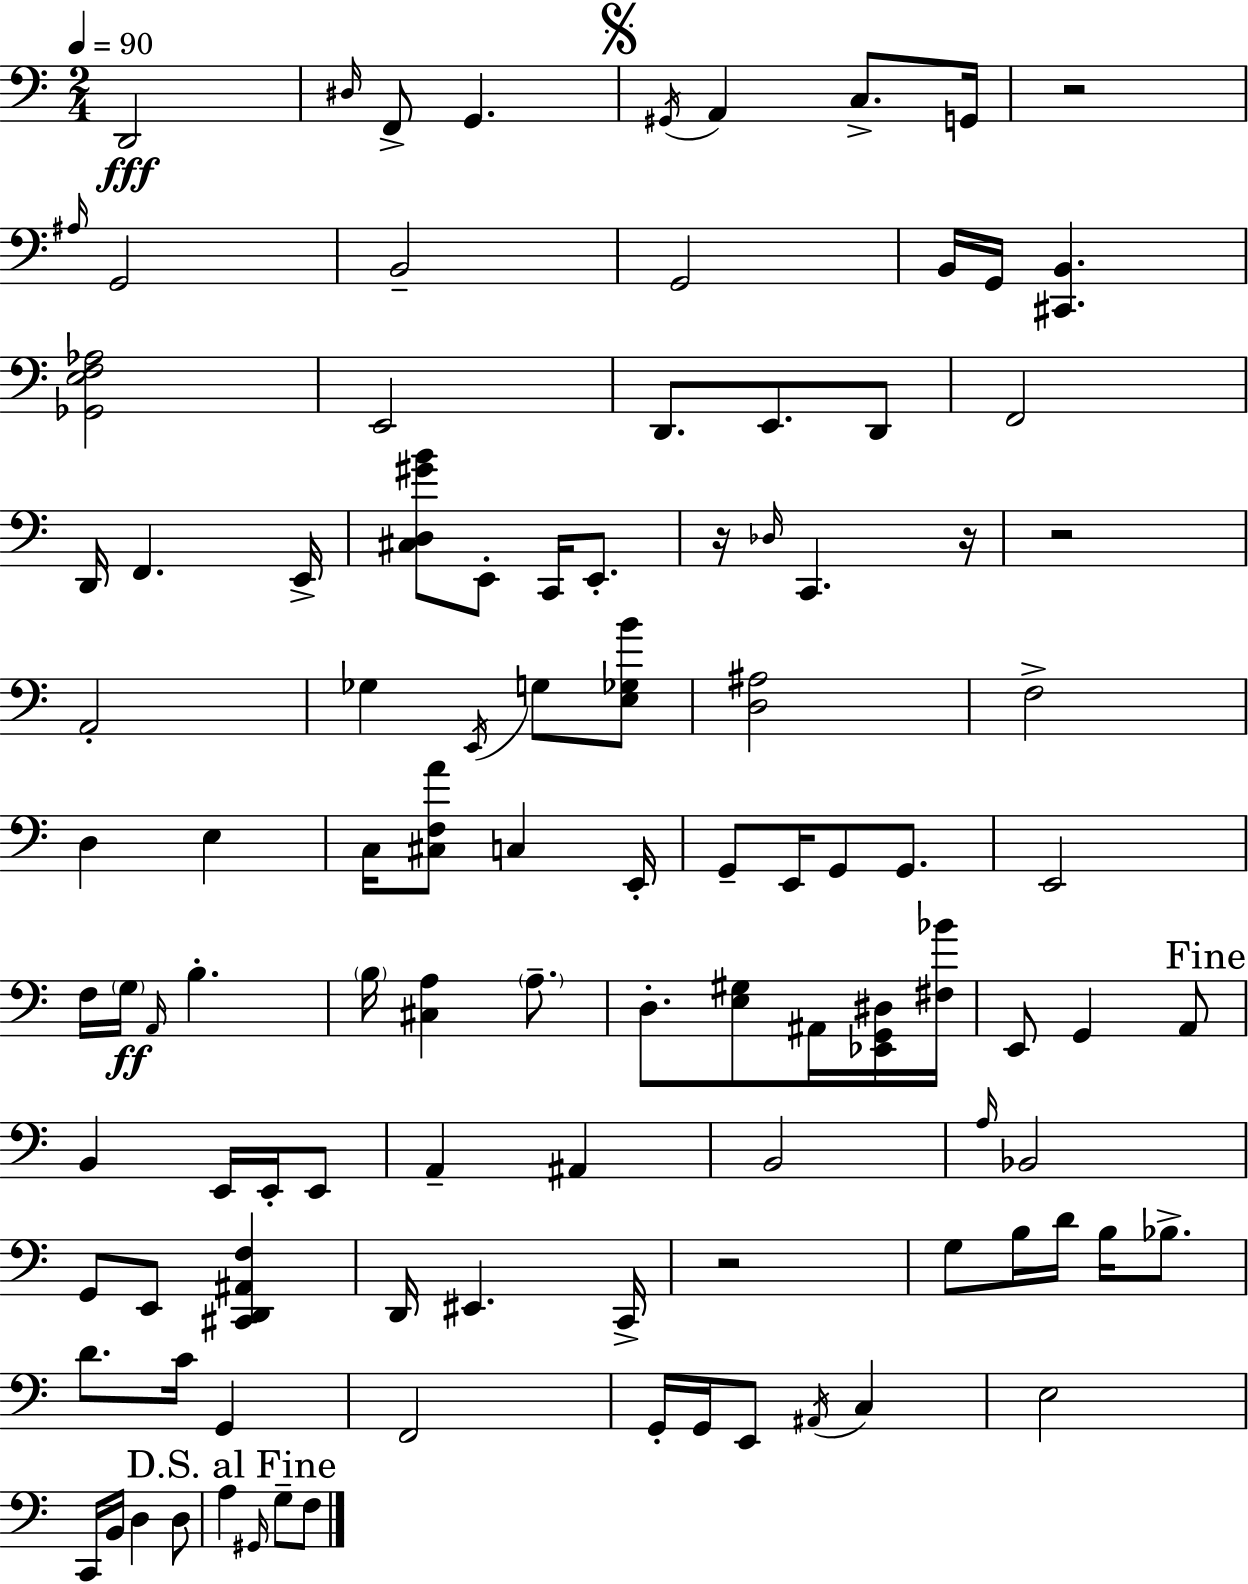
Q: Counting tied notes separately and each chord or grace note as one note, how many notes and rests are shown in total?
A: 106